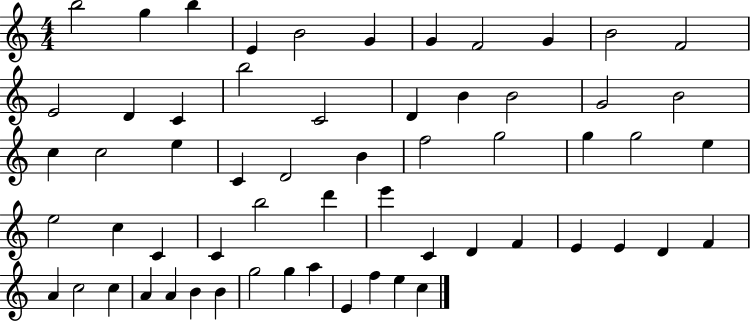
B5/h G5/q B5/q E4/q B4/h G4/q G4/q F4/h G4/q B4/h F4/h E4/h D4/q C4/q B5/h C4/h D4/q B4/q B4/h G4/h B4/h C5/q C5/h E5/q C4/q D4/h B4/q F5/h G5/h G5/q G5/h E5/q E5/h C5/q C4/q C4/q B5/h D6/q E6/q C4/q D4/q F4/q E4/q E4/q D4/q F4/q A4/q C5/h C5/q A4/q A4/q B4/q B4/q G5/h G5/q A5/q E4/q F5/q E5/q C5/q